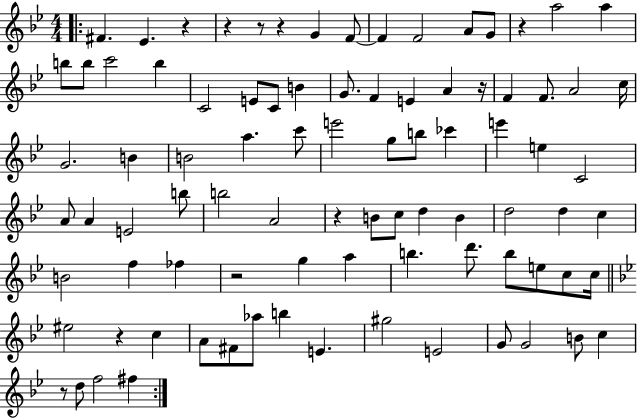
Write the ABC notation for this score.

X:1
T:
M:4/4
L:1/8
K:Bb
|: ^F3 E3 z2 | z2 z z2 G2 F- | F2 F4 A G | z2 a4 a2 |
=b =b c'4 =b2 | C4 =E C =B2 | G3/2 F2 =E2 A2 z/2 | F2 F3/2 A4 c/2 |
G6 =B2 | =B4 a3 c' | =e'4 g =b _c'2 | =e'2 =e2 C4 |
A A2 =E4 =b | =b4 A4 | z2 =B c d2 =B2 | d4 d2 c2 |
=B4 f2 _f2 | z4 g2 a2 | =b3 d'3/2 =b =e c c/2 ||
K:Bb
^e4 z2 c2 | A ^F _a =b2 =E3 | ^g4 =E4 | G G4 =B c2 |
z d f4 ^f2 :|